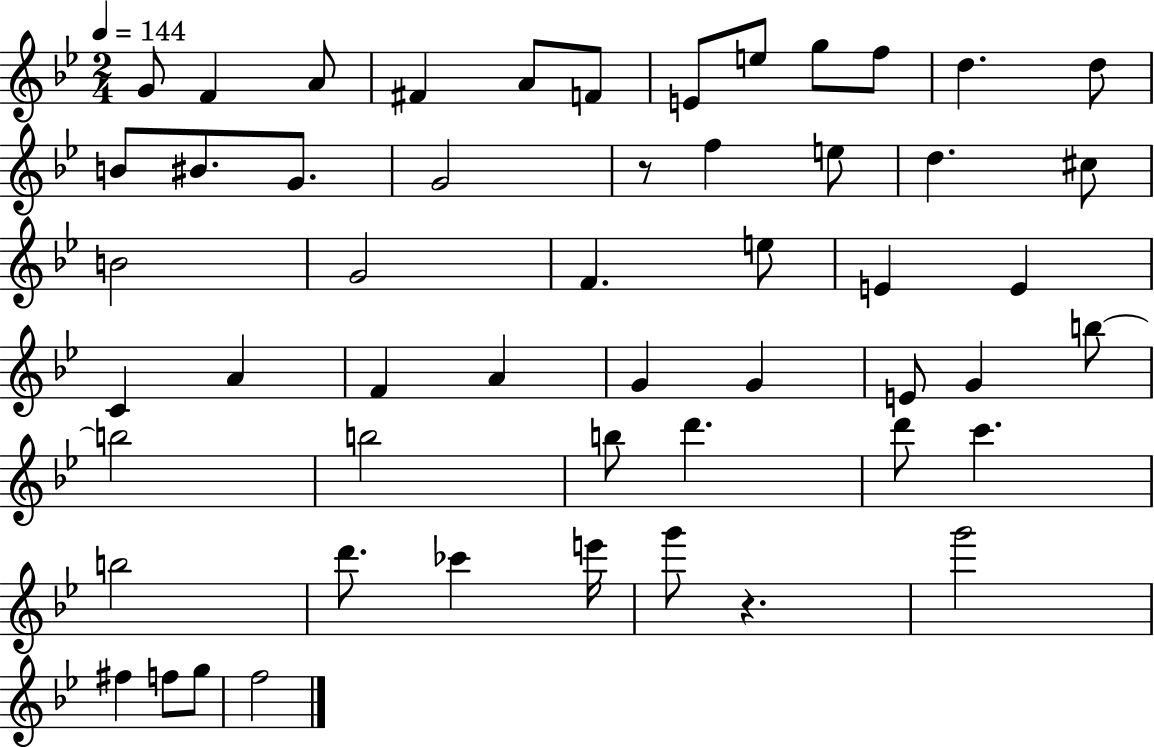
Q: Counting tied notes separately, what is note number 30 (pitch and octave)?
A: A4